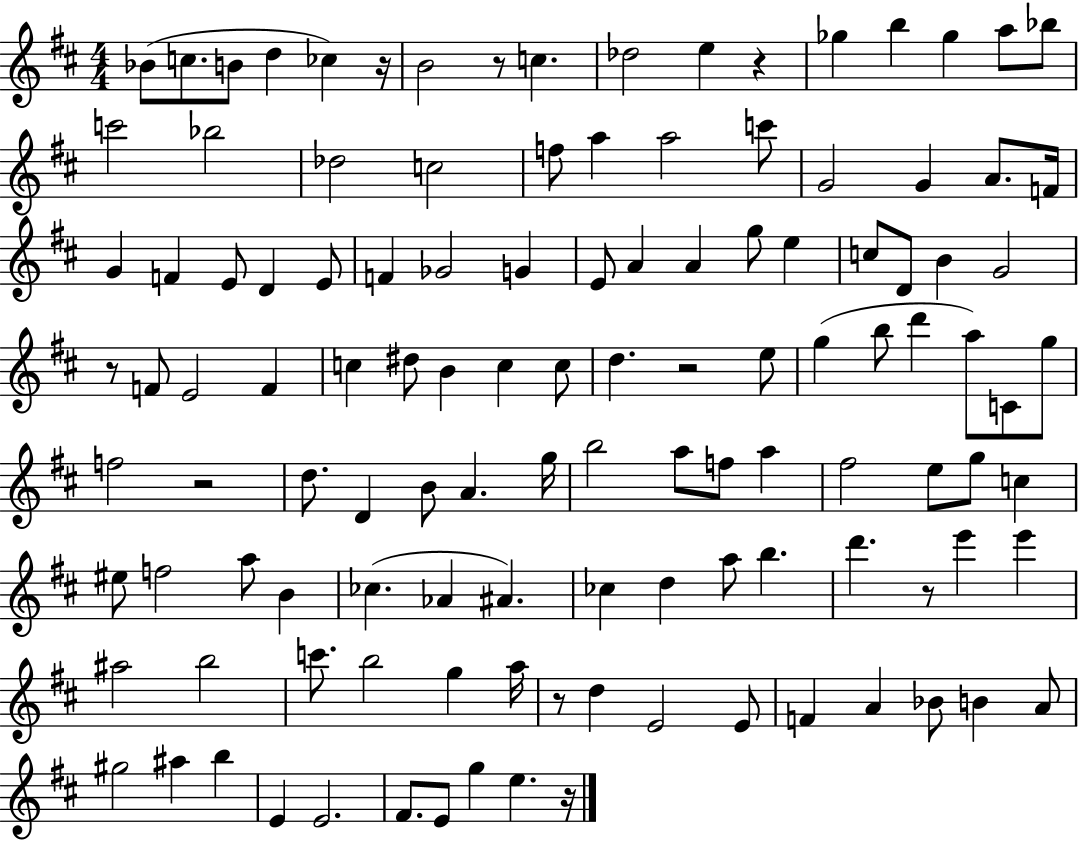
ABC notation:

X:1
T:
M:4/4
L:1/8
K:D
(_B =c3/2 =B d2 _c2) z/2 | B4 z =c3 | _d4 e2 z2 | _g2 b2 _g2 a _b |
=c'4 _b4 | _d4 =c4 | =f a2 a4 =c' | G4 G2 A3/2 =F/2 |
G2 =F2 E D2 E | =F2 _G4 =G2 | E A2 A2 g e2 | =c D B2 G4 |
z =F E4 =F2 | =c2 ^d B2 =c2 =c | d3 z4 e | (g2 b d'2 a) =C g |
=f4 z4 | d3/2 D2 B A3 g/2 | b4 a =f a2 | f4 e g =c2 |
^e =f4 a B2 | (_c3 _A2 ^A3) | _c2 d2 a b3 | d'3 z e'2 e'2 |
^a4 b4 | =c'3/2 b4 g2 a/2 | z d2 E4 E | =F2 A2 _B =B2 A |
^g4 ^a2 b2 | E2 E6 | F3/2 E g2 e3 z/2 |]